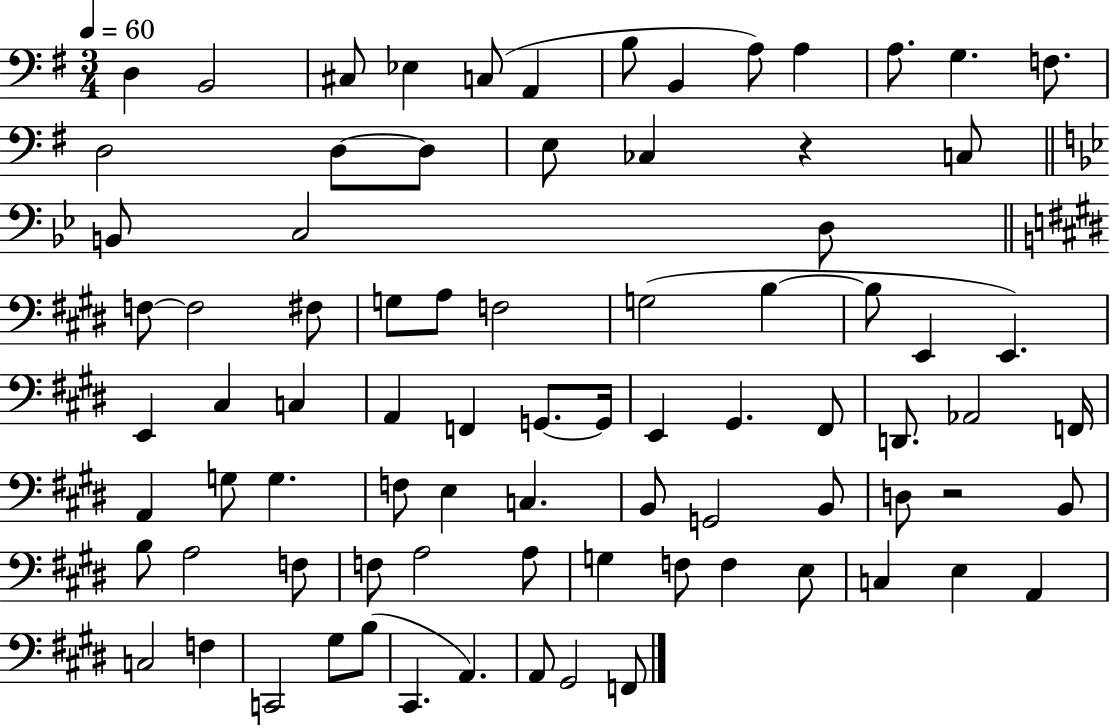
X:1
T:
M:3/4
L:1/8
Q:1/4=60
K:G clef=bass
D,2 B,,4 | ^C, _E,2 (=C, A,,2 | B, B,,2 A,) A,2 | A,3/2 G,3 =F,3/2 |
D,4 D,- D, | E, _C,2 z2 =C, ||
K:Gm clef=bass
=B,, C,4 D, ||
K:E clef=bass
=F,- =F,4 ^F, | =G, A, =F,4 | (=G,4 B,2- | B, E,,2 E,,3) |
E,,2 C,2 =C,2 | A,,2 =F,,2 =G,,3/2- =G,,/2 | E,,2 G,,3 F,, | =D,,3/2 _A,,4 =F,,/2 |
A,,2 =G, =G,3 | =F, E,2 =C,3 | B,, =G,,4 B,, | =D, z4 B,, |
B, A,4 =F, | =F, A,4 A, | =G,2 =F, =F,2 E, | =C,2 E,2 A,,2 |
=C,4 =F,2 | =C,,4 G, (B, | C,,3 A,,3) | A,, G,,4 =F,, |]